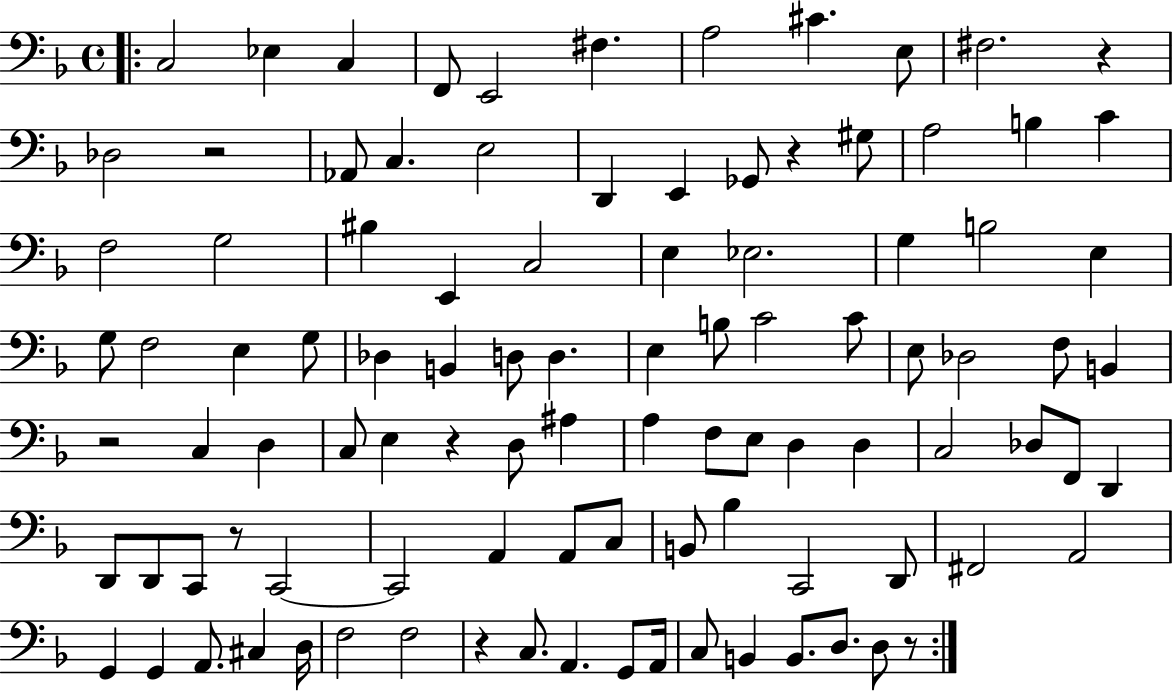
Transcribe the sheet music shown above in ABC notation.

X:1
T:
M:C
L:1/8
K:F clef=bass
|: C,4 _E,2 C,2 | F,, E,,4 ^F,3 | A,4 ^C3 E, | ^F,6 z2 |
_D,4 z4 | _A,, C,3 E,4 | D,,2 E,,2 _G,, z2 ^G, | A,4 =B,2 C2 |
F,4 G,4 | ^B,2 E,,2 C,4 | E,2 _E,6 | G,2 =B,4 E,2 |
G, F,4 E,2 G, | _D,2 =B,,2 =D, =D,3 | E,2 =B, C4 C | E, _D,4 F, =B,,2 |
z4 C,2 D,2 | C, E,2 z2 D, ^A,2 | A,2 F, E, D,2 D,2 | C,4 _D, F,, =D,,2 |
D,, D,, C,, z C,,4- | C,,4 A,,2 A,, C, | =B,, _B,2 C,,4 D,, | ^F,,4 A,,4 |
G,,2 G,,2 A,,3/2 ^C,2 D,/2 | F,4 F,4 | z2 C,3/2 A,,3 G,, A,,/2 | C, =B,,2 =B,,3/2 D,3/2 D, z :|